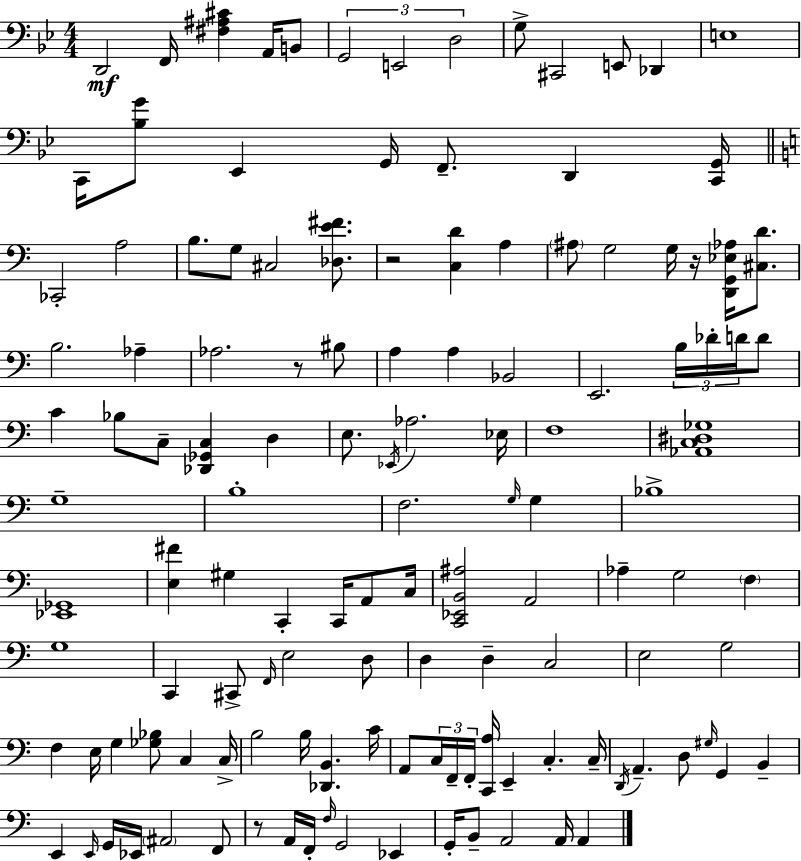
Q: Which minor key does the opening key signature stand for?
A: G minor